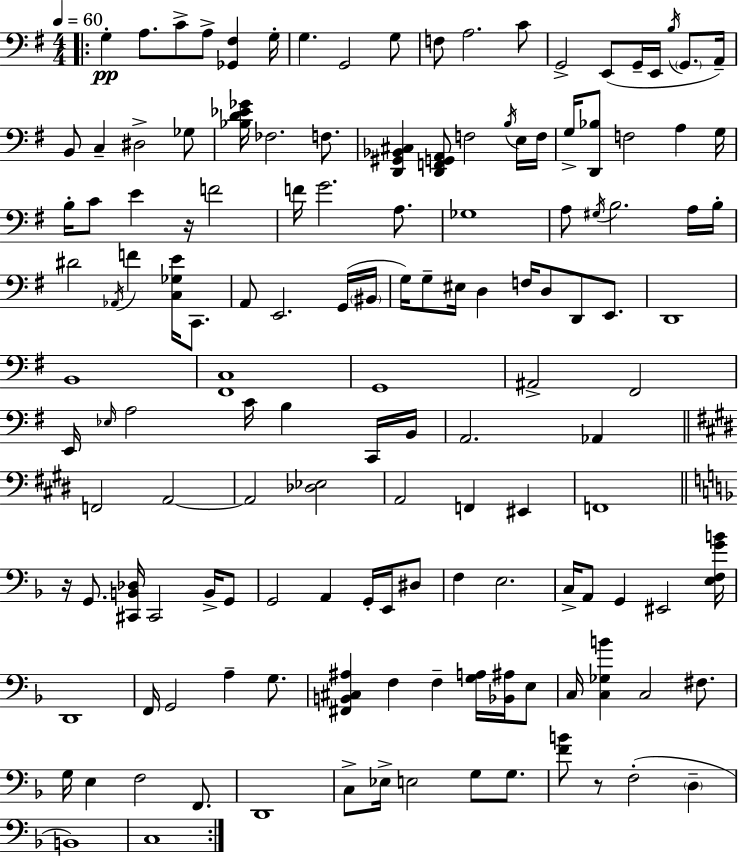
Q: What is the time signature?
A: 4/4